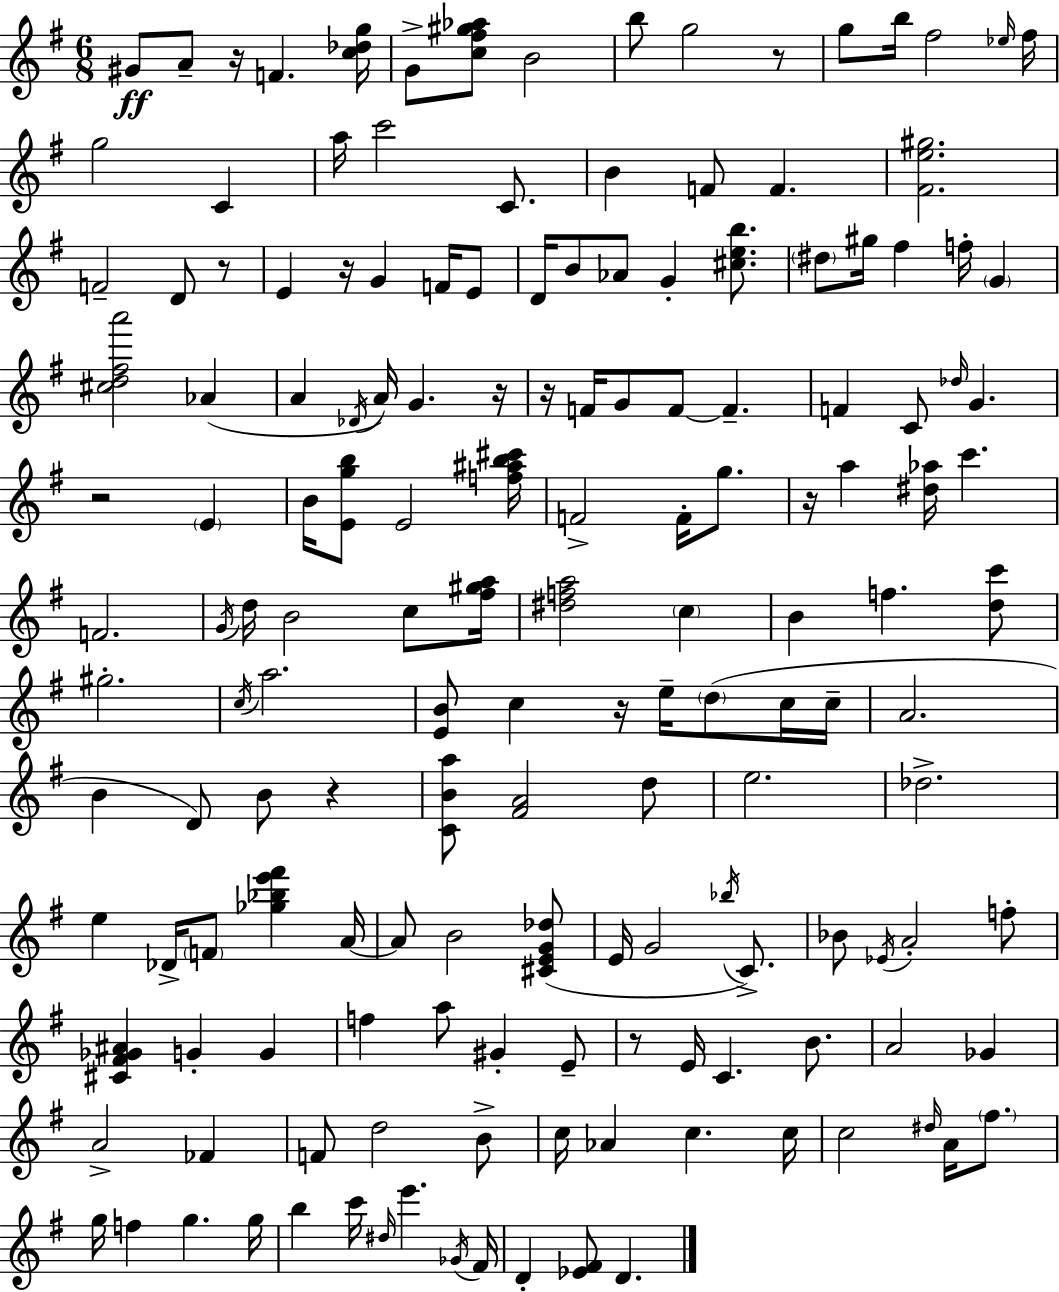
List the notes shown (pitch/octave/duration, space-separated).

G#4/e A4/e R/s F4/q. [C5,Db5,G5]/s G4/e [C5,F#5,G#5,Ab5]/e B4/h B5/e G5/h R/e G5/e B5/s F#5/h {Eb5/s} F#5/s G5/h C4/q A5/s C6/h C4/e. B4/q F4/e F4/q. [F#4,E5,G#5]/h. F4/h D4/e R/e E4/q R/s G4/q F4/s E4/e D4/s B4/e Ab4/e G4/q [C#5,E5,B5]/e. D#5/e G#5/s F#5/q F5/s G4/q [C#5,D5,F#5,A6]/h Ab4/q A4/q {Db4/s} A4/s G4/q. R/s R/s F4/s G4/e F4/e F4/q. F4/q C4/e {Db5/s} G4/q. R/h E4/q B4/s [E4,G5,B5]/e E4/h [F5,A#5,B5,C#6]/s F4/h F4/s G5/e. R/s A5/q [D#5,Ab5]/s C6/q. F4/h. {G4/s} D5/s B4/h C5/e [F#5,G#5,A5]/s [D#5,F5,A5]/h C5/q B4/q F5/q. [D5,C6]/e G#5/h. {C5/s} A5/h. [E4,B4]/e C5/q R/s E5/s D5/e C5/s C5/s A4/h. B4/q D4/e B4/e R/q [C4,B4,A5]/e [F#4,A4]/h D5/e E5/h. Db5/h. E5/q Db4/s F4/e [Gb5,Bb5,E6,F#6]/q A4/s A4/e B4/h [C#4,E4,G4,Db5]/e E4/s G4/h {Bb5/s} C4/e. Bb4/e {Eb4/s} A4/h F5/e [C#4,F#4,Gb4,A#4]/q G4/q G4/q F5/q A5/e G#4/q E4/e R/e E4/s C4/q. B4/e. A4/h Gb4/q A4/h Fb4/q F4/e D5/h B4/e C5/s Ab4/q C5/q. C5/s C5/h {D#5/s} A4/s F#5/e. G5/s F5/q G5/q. G5/s B5/q C6/s {D#5/s} E6/q. {Gb4/s} F#4/s D4/q [Eb4,F#4]/e D4/q.